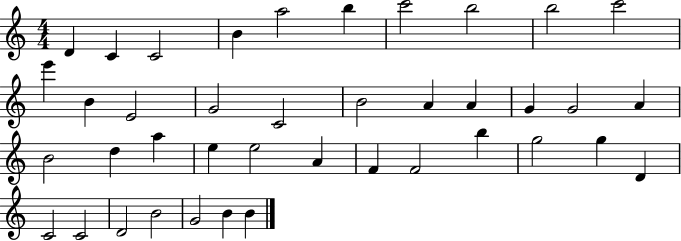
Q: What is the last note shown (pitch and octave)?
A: B4